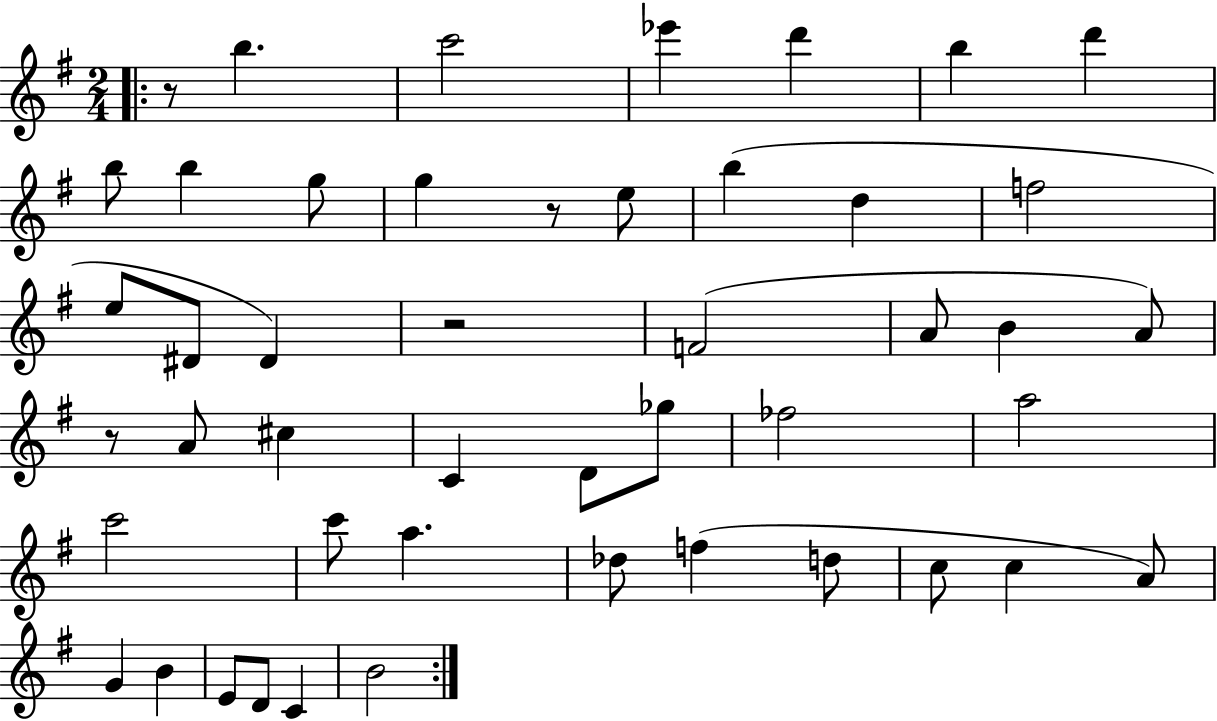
{
  \clef treble
  \numericTimeSignature
  \time 2/4
  \key g \major
  \repeat volta 2 { \bar ".|:" r8 b''4. | c'''2 | ees'''4 d'''4 | b''4 d'''4 | \break b''8 b''4 g''8 | g''4 r8 e''8 | b''4( d''4 | f''2 | \break e''8 dis'8 dis'4) | r2 | f'2( | a'8 b'4 a'8) | \break r8 a'8 cis''4 | c'4 d'8 ges''8 | fes''2 | a''2 | \break c'''2 | c'''8 a''4. | des''8 f''4( d''8 | c''8 c''4 a'8) | \break g'4 b'4 | e'8 d'8 c'4 | b'2 | }
}